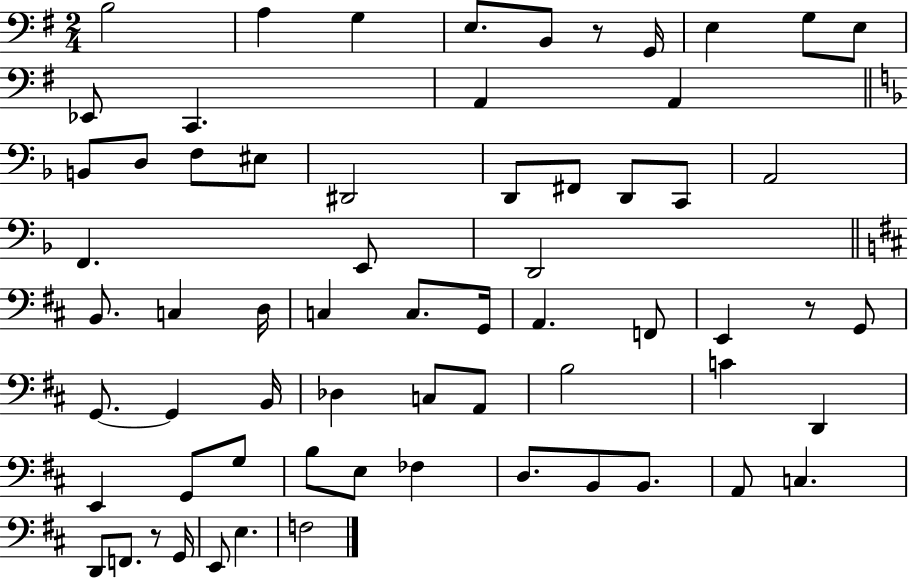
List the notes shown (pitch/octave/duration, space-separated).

B3/h A3/q G3/q E3/e. B2/e R/e G2/s E3/q G3/e E3/e Eb2/e C2/q. A2/q A2/q B2/e D3/e F3/e E#3/e D#2/h D2/e F#2/e D2/e C2/e A2/h F2/q. E2/e D2/h B2/e. C3/q D3/s C3/q C3/e. G2/s A2/q. F2/e E2/q R/e G2/e G2/e. G2/q B2/s Db3/q C3/e A2/e B3/h C4/q D2/q E2/q G2/e G3/e B3/e E3/e Fb3/q D3/e. B2/e B2/e. A2/e C3/q. D2/e F2/e. R/e G2/s E2/e E3/q. F3/h